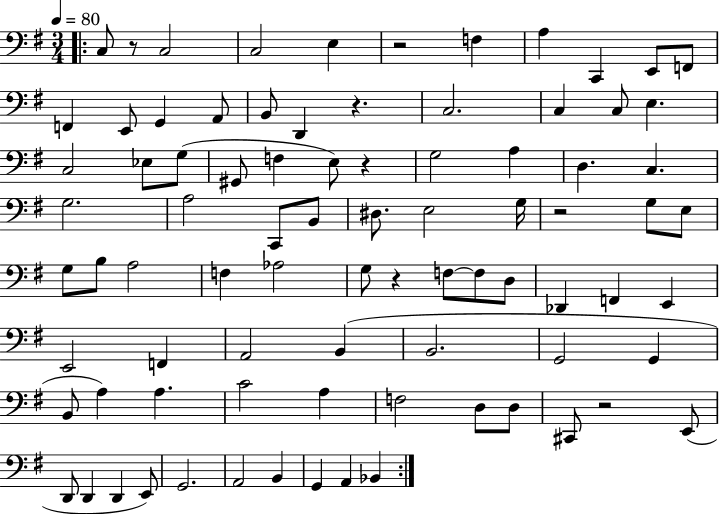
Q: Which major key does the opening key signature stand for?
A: G major